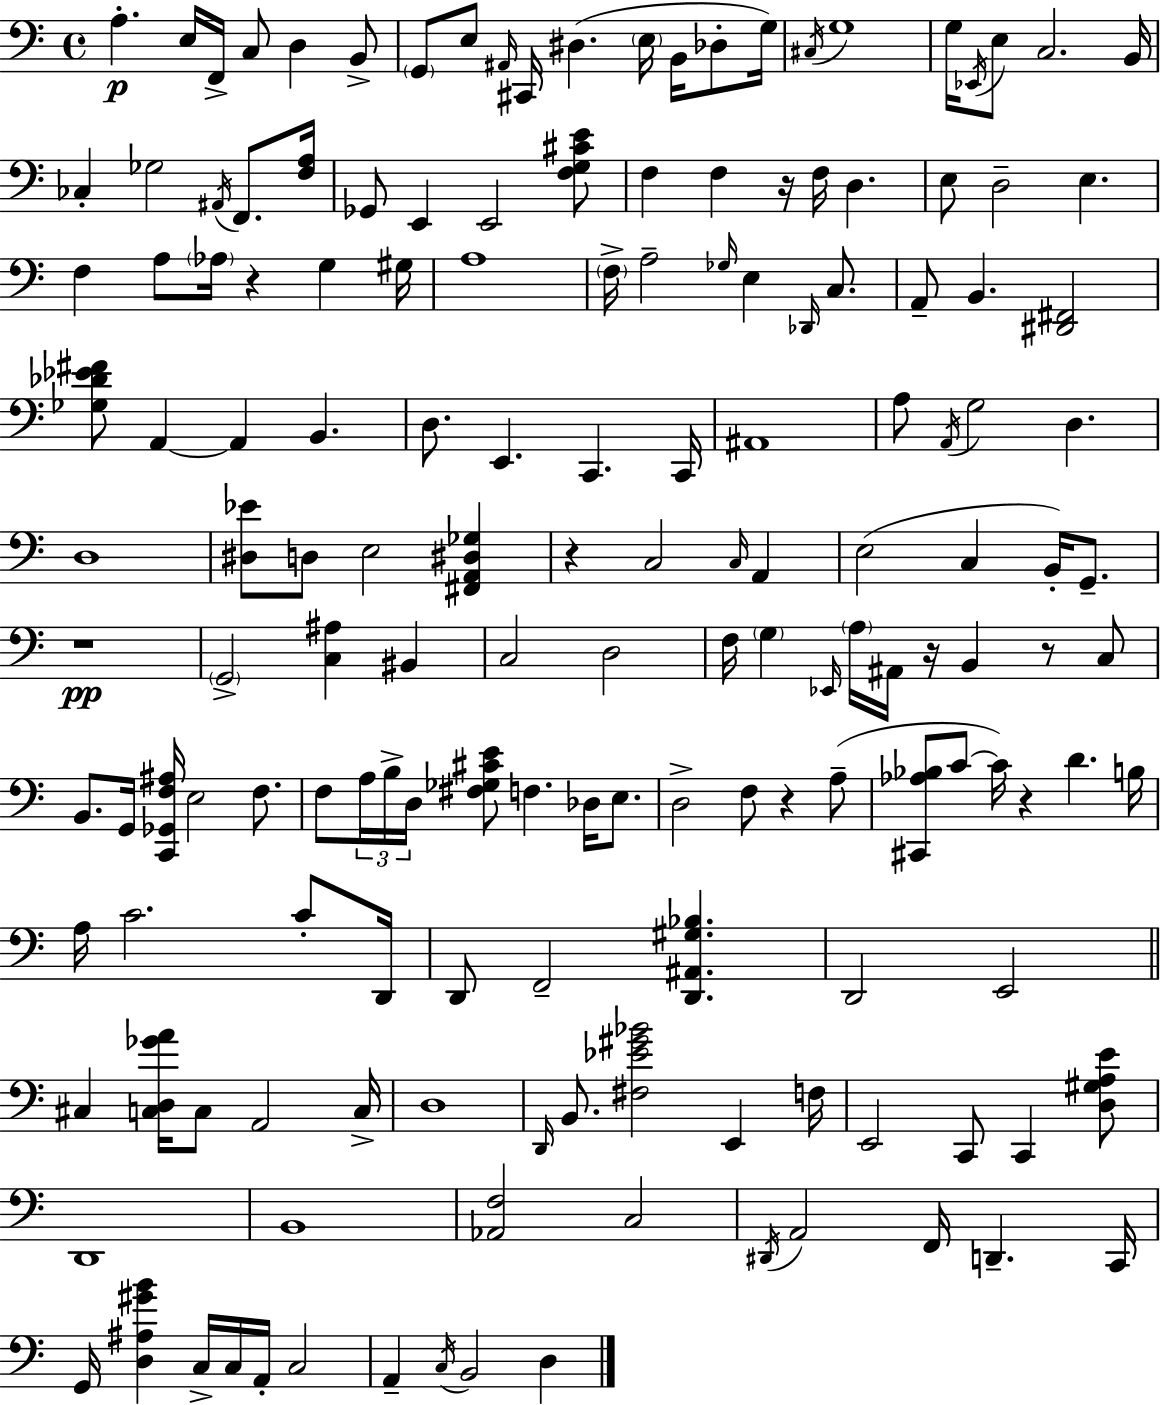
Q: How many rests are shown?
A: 8